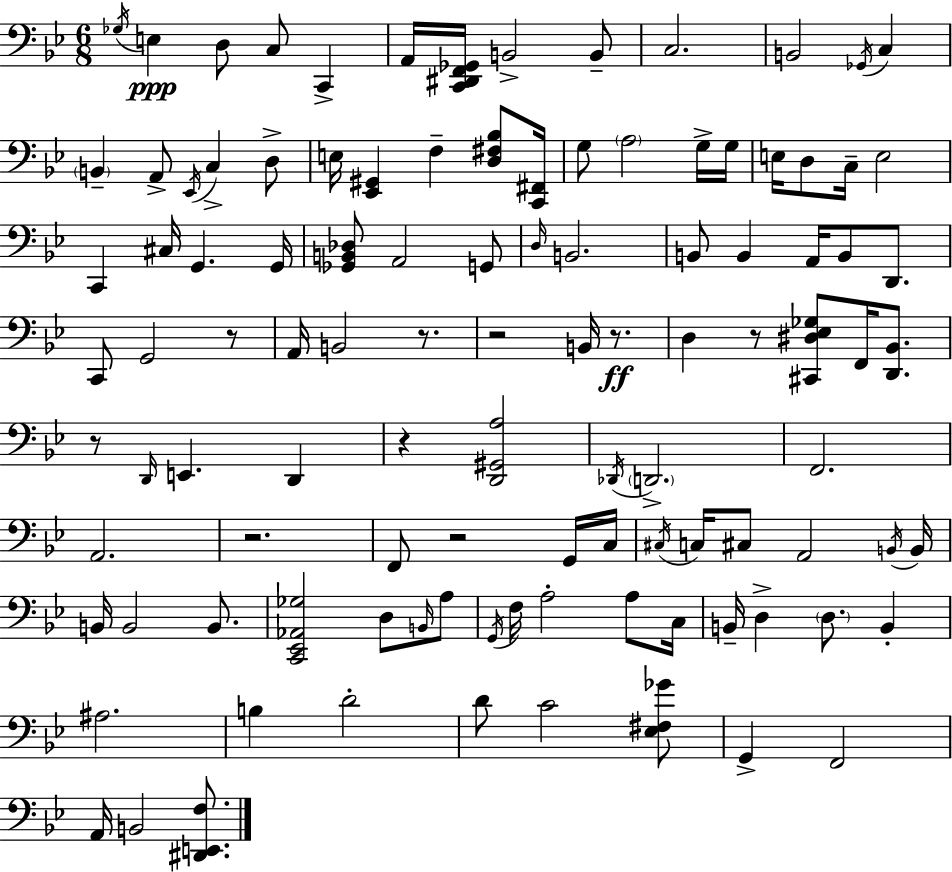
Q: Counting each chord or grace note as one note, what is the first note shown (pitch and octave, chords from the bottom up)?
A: Gb3